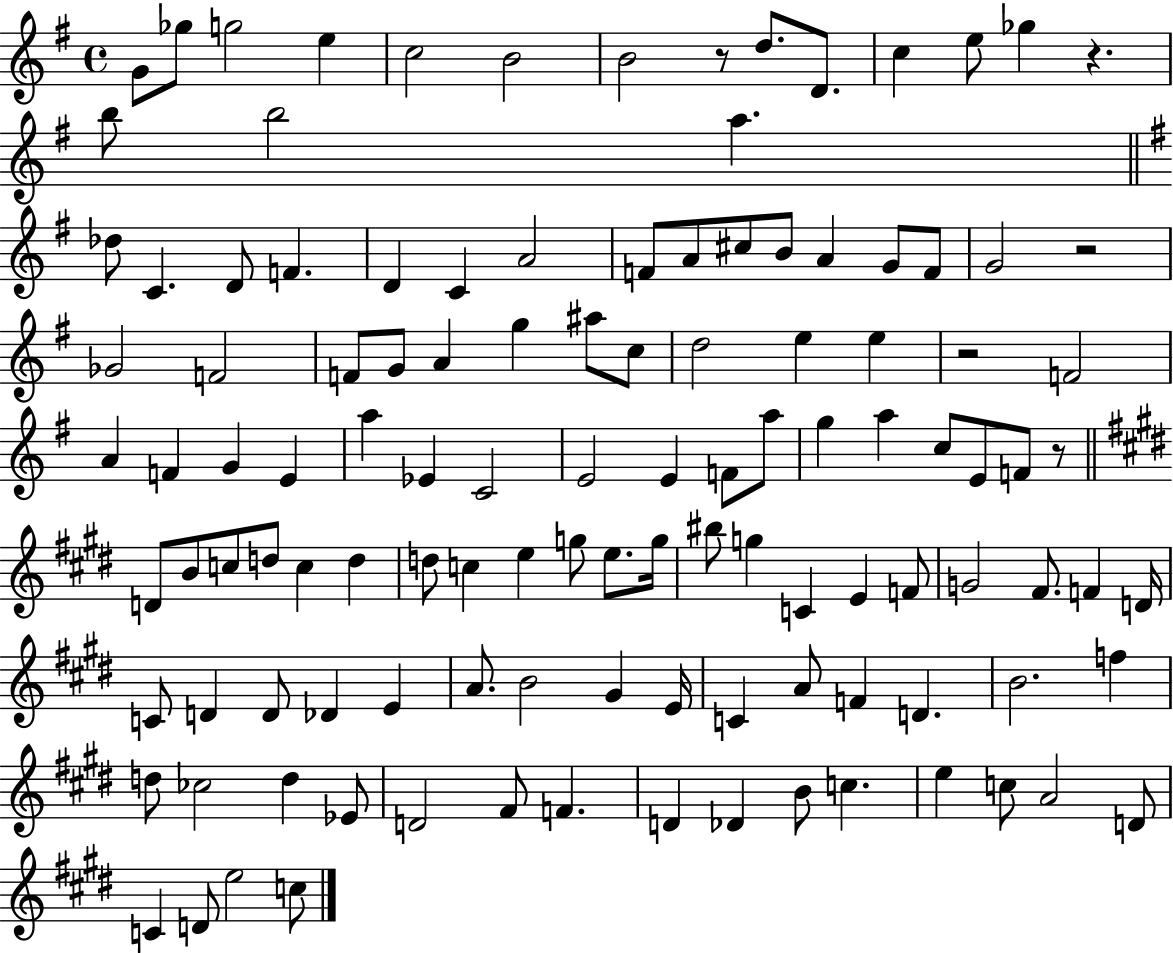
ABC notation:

X:1
T:
M:C
L:1/8
K:G
G _g =g4 e2 | c4 B4 | B4 z d3/2 D3/2 | c2 e _g2 z3 |
b b4 a3 ||
K:Em
_d C3 =D =F3 | D2 C2 A4 | =F A ^c B A2 G =F | G4 z4 |
_G4 =F4 | =F G A2 g2 ^a c | d4 e2 e2 | z4 =F4 |
A2 =F2 G2 E2 | a2 _E2 C4 | E4 E2 =F a | g2 a2 c E =F z ||
K:E
=D B =c =d =c2 =d2 | =d =c2 e2 =g e3/2 =g/2 | ^b =g2 =C2 E2 =F | =G4 F3/2 =F2 =D/2 |
=C =D2 =D _D2 E2 | A3/2 B4 G2 E/2 | =C2 A =F2 =D3 | B6 =f2 |
=d _c4 =d2 _E | =D4 F =F3 | =D2 _D2 B =c3 | e2 =c A4 =D |
=C2 =D e4 =c |]